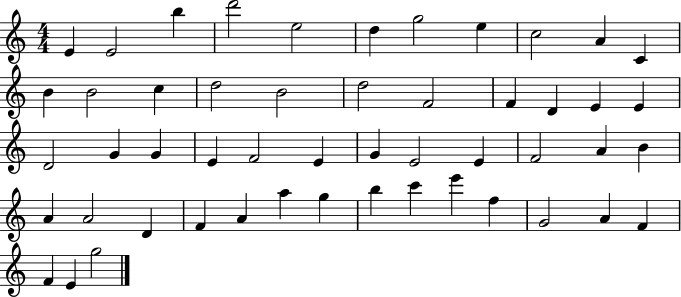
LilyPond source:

{
  \clef treble
  \numericTimeSignature
  \time 4/4
  \key c \major
  e'4 e'2 b''4 | d'''2 e''2 | d''4 g''2 e''4 | c''2 a'4 c'4 | \break b'4 b'2 c''4 | d''2 b'2 | d''2 f'2 | f'4 d'4 e'4 e'4 | \break d'2 g'4 g'4 | e'4 f'2 e'4 | g'4 e'2 e'4 | f'2 a'4 b'4 | \break a'4 a'2 d'4 | f'4 a'4 a''4 g''4 | b''4 c'''4 e'''4 f''4 | g'2 a'4 f'4 | \break f'4 e'4 g''2 | \bar "|."
}